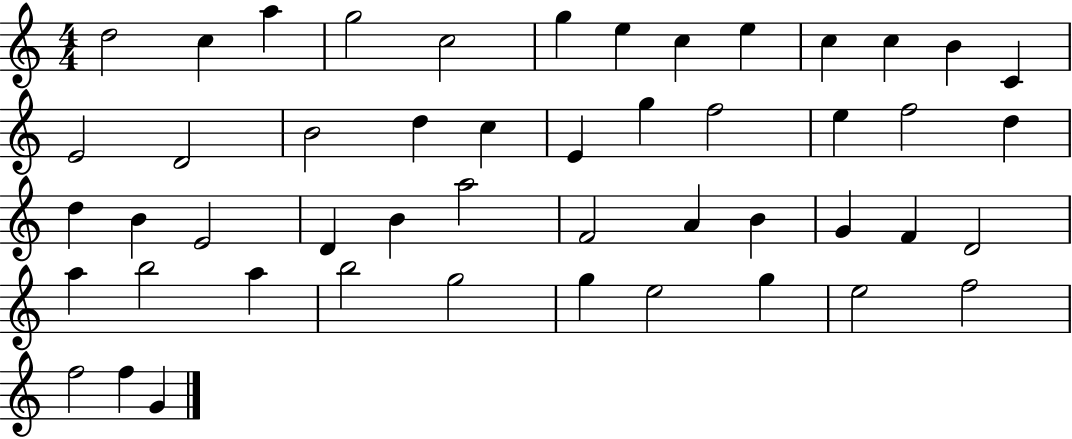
X:1
T:
M:4/4
L:1/8
K:C
d4 c2 a2 | g4 c4 | g2 e2 c2 e2 | c2 c2 B2 C2 |
E4 D4 | B4 d2 c2 | E2 g2 f4 | e2 f4 d2 |
d2 B2 E4 | D2 B2 a4 | F4 A2 B2 | G2 F2 D4 |
a2 b4 a2 | b4 g4 | g2 e4 g2 | e4 f4 |
f4 f2 G2 |]